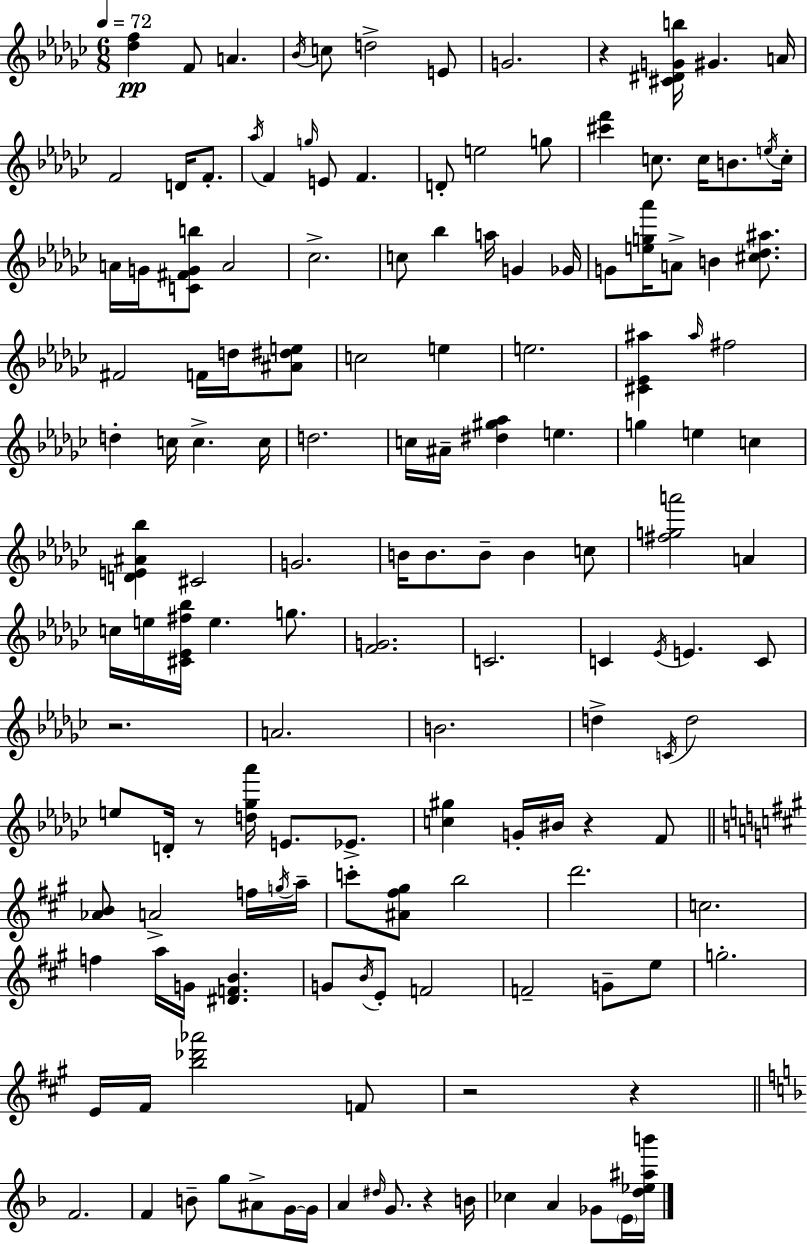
{
  \clef treble
  \numericTimeSignature
  \time 6/8
  \key ees \minor
  \tempo 4 = 72
  <des'' f''>4\pp f'8 a'4. | \acciaccatura { bes'16 } c''8 d''2-> e'8 | g'2. | r4 <cis' dis' g' b''>16 gis'4. a'16 | \break f'2 d'16 f'8.-. | \acciaccatura { aes''16 } f'4 \grace { g''16 } e'8 f'4. | d'8-. e''2 g''8 | <cis''' f'''>4 c''8. c''16 b'8. \acciaccatura { e''16 } c''16-. | \break a'16 g'16 <c' fis' g' b''>8 a'2 | ces''2.-> | c''8 bes''4 a''16 g'4 ges'16 | g'8 <e'' g'' aes'''>16 a'8-> b'4 <cis'' des'' ais''>8. | \break fis'2 f'16 d''16 <ais' dis'' e''>8 | c''2 e''4 | e''2. | <cis' ees' ais''>4 \grace { ais''16 } fis''2 | \break d''4-. c''16 c''4.-> c''16 | d''2. | c''16 ais'16-- <dis'' gis'' aes''>4 e''4. | g''4 e''4 c''4 | \break <d' e' ais' bes''>4 cis'2 | g'2. | b'16 b'8. b'8-- b'4 c''8 | <fis'' g'' a'''>2 a'4 | \break c''16 e''16 <cis' ees' fis'' bes''>16 e''4. g''8. | <f' g'>2. | c'2. | c'4 \acciaccatura { ees'16 } e'4. c'8 | \break r2. | a'2. | b'2. | d''4-> \acciaccatura { c'16 } d''2 | \break e''8 d'16-. r8 <d'' ges'' aes'''>16 e'8. ees'8.-> | <c'' gis''>4 g'16-. bis'16 r4 f'8 | \bar "||" \break \key a \major <aes' b'>8 a'2-> f''16 \acciaccatura { g''16 } a''16-- | c'''8-. <ais' fis'' gis''>8 b''2 | d'''2. | c''2. | \break f''4 a''16 g'16 <dis' f' b'>4. | g'8 \acciaccatura { b'16 } e'8-. f'2 | f'2-- g'8-- e''8 | g''2.-. | \break e'16 fis'16 <b'' des''' aes'''>2 f'8 | r2 r4 | \bar "||" \break \key d \minor f'2. | f'4 b'8-- g''8 ais'8-> g'16~ g'16 | a'4 \grace { dis''16 } g'8. r4 b'16 | ces''4 a'4 ges'8 \parenthesize e'16 <d'' ees'' ais'' b'''>16 | \break \bar "|."
}